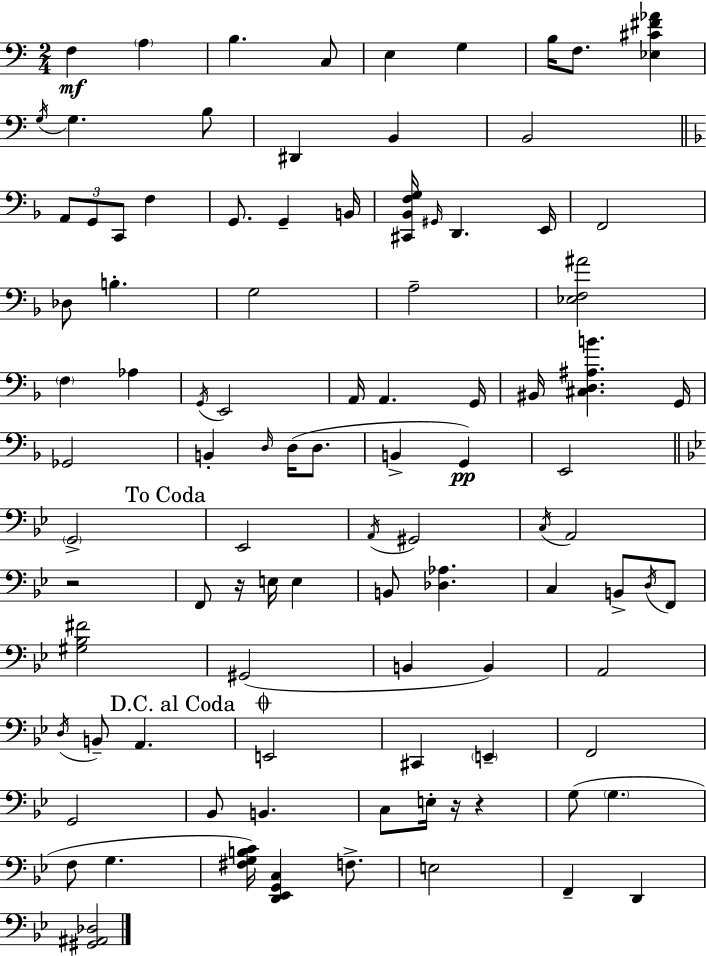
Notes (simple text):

F3/q A3/q B3/q. C3/e E3/q G3/q B3/s F3/e. [Eb3,C#4,F#4,Ab4]/q {G3/s} G3/q. B3/e D#2/q B2/q B2/h 3(A2/e G2/e C2/e) F3/q G2/e. G2/q B2/s [C#2,Bb2,F3,G3]/s {G#2/s} D2/q. E2/s F2/h Db3/e B3/q. G3/h A3/h [Eb3,F3,A#4]/h F3/q Ab3/q {G2/s} E2/h A2/s A2/q. G2/s B#2/s [C#3,D3,A#3,B4]/q. G2/s Gb2/h B2/q {D3/s} D3/s D3/e. B2/q G2/q E2/h G2/h Eb2/h {A2/s} G#2/h {C3/s} A2/h R/h F2/e R/s E3/s E3/q B2/e [Db3,Ab3]/q. C3/q B2/e {D3/s} F2/e [G#3,Bb3,F#4]/h G#2/h B2/q B2/q A2/h {D3/s} B2/e A2/q. E2/h C#2/q E2/q F2/h G2/h Bb2/e B2/q. C3/e E3/s R/s R/q G3/e G3/q. F3/e G3/q. [F#3,G3,B3,C4]/s [D2,Eb2,G2,C3]/q F3/e. E3/h F2/q D2/q [G#2,A#2,Db3]/h